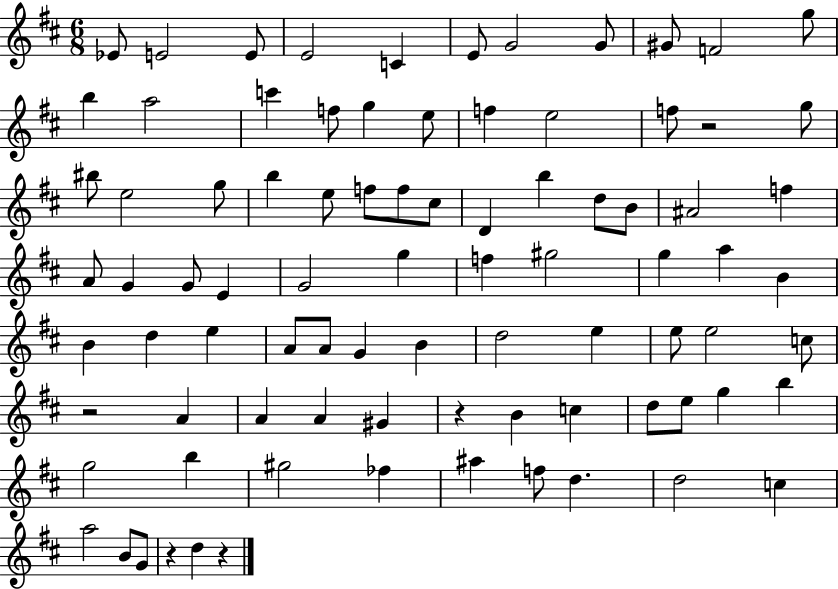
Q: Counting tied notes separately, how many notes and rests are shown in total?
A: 86